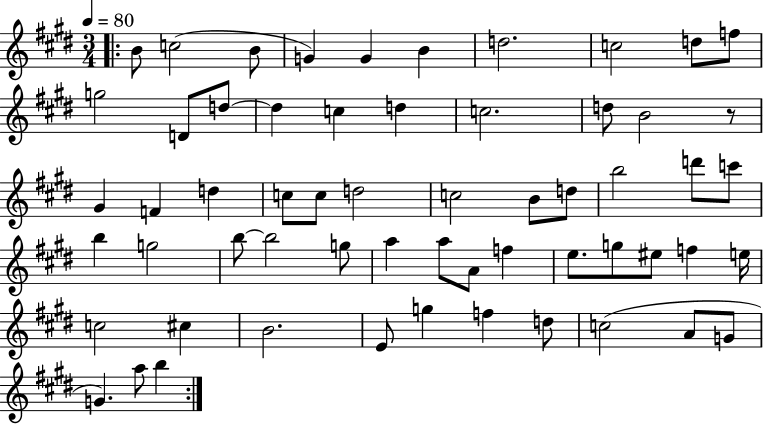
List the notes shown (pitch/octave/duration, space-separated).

B4/e C5/h B4/e G4/q G4/q B4/q D5/h. C5/h D5/e F5/e G5/h D4/e D5/e D5/q C5/q D5/q C5/h. D5/e B4/h R/e G#4/q F4/q D5/q C5/e C5/e D5/h C5/h B4/e D5/e B5/h D6/e C6/e B5/q G5/h B5/e B5/h G5/e A5/q A5/e A4/e F5/q E5/e. G5/e E#5/e F5/q E5/s C5/h C#5/q B4/h. E4/e G5/q F5/q D5/e C5/h A4/e G4/e G4/q. A5/e B5/q